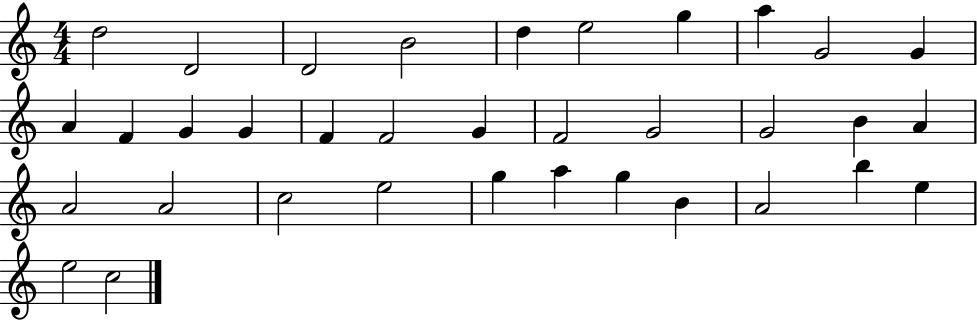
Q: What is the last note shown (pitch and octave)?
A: C5